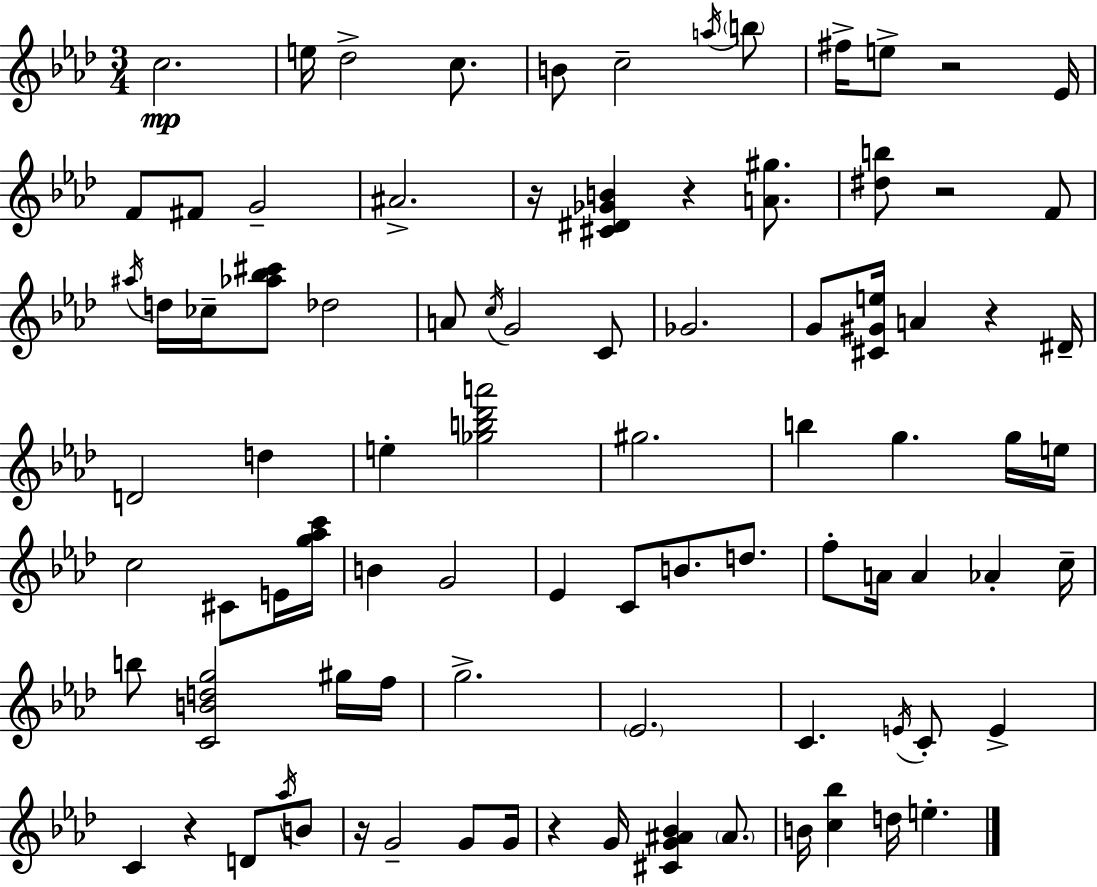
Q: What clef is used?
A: treble